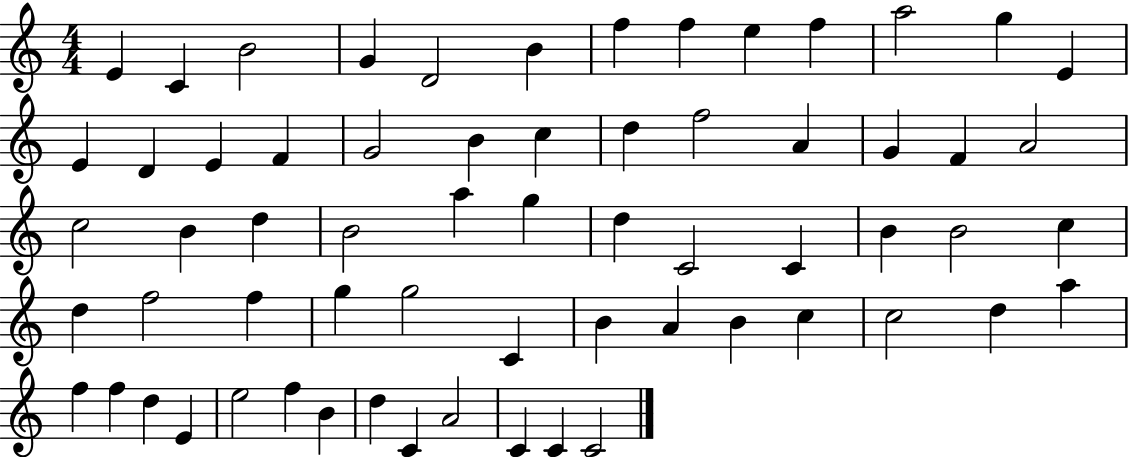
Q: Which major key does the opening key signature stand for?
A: C major